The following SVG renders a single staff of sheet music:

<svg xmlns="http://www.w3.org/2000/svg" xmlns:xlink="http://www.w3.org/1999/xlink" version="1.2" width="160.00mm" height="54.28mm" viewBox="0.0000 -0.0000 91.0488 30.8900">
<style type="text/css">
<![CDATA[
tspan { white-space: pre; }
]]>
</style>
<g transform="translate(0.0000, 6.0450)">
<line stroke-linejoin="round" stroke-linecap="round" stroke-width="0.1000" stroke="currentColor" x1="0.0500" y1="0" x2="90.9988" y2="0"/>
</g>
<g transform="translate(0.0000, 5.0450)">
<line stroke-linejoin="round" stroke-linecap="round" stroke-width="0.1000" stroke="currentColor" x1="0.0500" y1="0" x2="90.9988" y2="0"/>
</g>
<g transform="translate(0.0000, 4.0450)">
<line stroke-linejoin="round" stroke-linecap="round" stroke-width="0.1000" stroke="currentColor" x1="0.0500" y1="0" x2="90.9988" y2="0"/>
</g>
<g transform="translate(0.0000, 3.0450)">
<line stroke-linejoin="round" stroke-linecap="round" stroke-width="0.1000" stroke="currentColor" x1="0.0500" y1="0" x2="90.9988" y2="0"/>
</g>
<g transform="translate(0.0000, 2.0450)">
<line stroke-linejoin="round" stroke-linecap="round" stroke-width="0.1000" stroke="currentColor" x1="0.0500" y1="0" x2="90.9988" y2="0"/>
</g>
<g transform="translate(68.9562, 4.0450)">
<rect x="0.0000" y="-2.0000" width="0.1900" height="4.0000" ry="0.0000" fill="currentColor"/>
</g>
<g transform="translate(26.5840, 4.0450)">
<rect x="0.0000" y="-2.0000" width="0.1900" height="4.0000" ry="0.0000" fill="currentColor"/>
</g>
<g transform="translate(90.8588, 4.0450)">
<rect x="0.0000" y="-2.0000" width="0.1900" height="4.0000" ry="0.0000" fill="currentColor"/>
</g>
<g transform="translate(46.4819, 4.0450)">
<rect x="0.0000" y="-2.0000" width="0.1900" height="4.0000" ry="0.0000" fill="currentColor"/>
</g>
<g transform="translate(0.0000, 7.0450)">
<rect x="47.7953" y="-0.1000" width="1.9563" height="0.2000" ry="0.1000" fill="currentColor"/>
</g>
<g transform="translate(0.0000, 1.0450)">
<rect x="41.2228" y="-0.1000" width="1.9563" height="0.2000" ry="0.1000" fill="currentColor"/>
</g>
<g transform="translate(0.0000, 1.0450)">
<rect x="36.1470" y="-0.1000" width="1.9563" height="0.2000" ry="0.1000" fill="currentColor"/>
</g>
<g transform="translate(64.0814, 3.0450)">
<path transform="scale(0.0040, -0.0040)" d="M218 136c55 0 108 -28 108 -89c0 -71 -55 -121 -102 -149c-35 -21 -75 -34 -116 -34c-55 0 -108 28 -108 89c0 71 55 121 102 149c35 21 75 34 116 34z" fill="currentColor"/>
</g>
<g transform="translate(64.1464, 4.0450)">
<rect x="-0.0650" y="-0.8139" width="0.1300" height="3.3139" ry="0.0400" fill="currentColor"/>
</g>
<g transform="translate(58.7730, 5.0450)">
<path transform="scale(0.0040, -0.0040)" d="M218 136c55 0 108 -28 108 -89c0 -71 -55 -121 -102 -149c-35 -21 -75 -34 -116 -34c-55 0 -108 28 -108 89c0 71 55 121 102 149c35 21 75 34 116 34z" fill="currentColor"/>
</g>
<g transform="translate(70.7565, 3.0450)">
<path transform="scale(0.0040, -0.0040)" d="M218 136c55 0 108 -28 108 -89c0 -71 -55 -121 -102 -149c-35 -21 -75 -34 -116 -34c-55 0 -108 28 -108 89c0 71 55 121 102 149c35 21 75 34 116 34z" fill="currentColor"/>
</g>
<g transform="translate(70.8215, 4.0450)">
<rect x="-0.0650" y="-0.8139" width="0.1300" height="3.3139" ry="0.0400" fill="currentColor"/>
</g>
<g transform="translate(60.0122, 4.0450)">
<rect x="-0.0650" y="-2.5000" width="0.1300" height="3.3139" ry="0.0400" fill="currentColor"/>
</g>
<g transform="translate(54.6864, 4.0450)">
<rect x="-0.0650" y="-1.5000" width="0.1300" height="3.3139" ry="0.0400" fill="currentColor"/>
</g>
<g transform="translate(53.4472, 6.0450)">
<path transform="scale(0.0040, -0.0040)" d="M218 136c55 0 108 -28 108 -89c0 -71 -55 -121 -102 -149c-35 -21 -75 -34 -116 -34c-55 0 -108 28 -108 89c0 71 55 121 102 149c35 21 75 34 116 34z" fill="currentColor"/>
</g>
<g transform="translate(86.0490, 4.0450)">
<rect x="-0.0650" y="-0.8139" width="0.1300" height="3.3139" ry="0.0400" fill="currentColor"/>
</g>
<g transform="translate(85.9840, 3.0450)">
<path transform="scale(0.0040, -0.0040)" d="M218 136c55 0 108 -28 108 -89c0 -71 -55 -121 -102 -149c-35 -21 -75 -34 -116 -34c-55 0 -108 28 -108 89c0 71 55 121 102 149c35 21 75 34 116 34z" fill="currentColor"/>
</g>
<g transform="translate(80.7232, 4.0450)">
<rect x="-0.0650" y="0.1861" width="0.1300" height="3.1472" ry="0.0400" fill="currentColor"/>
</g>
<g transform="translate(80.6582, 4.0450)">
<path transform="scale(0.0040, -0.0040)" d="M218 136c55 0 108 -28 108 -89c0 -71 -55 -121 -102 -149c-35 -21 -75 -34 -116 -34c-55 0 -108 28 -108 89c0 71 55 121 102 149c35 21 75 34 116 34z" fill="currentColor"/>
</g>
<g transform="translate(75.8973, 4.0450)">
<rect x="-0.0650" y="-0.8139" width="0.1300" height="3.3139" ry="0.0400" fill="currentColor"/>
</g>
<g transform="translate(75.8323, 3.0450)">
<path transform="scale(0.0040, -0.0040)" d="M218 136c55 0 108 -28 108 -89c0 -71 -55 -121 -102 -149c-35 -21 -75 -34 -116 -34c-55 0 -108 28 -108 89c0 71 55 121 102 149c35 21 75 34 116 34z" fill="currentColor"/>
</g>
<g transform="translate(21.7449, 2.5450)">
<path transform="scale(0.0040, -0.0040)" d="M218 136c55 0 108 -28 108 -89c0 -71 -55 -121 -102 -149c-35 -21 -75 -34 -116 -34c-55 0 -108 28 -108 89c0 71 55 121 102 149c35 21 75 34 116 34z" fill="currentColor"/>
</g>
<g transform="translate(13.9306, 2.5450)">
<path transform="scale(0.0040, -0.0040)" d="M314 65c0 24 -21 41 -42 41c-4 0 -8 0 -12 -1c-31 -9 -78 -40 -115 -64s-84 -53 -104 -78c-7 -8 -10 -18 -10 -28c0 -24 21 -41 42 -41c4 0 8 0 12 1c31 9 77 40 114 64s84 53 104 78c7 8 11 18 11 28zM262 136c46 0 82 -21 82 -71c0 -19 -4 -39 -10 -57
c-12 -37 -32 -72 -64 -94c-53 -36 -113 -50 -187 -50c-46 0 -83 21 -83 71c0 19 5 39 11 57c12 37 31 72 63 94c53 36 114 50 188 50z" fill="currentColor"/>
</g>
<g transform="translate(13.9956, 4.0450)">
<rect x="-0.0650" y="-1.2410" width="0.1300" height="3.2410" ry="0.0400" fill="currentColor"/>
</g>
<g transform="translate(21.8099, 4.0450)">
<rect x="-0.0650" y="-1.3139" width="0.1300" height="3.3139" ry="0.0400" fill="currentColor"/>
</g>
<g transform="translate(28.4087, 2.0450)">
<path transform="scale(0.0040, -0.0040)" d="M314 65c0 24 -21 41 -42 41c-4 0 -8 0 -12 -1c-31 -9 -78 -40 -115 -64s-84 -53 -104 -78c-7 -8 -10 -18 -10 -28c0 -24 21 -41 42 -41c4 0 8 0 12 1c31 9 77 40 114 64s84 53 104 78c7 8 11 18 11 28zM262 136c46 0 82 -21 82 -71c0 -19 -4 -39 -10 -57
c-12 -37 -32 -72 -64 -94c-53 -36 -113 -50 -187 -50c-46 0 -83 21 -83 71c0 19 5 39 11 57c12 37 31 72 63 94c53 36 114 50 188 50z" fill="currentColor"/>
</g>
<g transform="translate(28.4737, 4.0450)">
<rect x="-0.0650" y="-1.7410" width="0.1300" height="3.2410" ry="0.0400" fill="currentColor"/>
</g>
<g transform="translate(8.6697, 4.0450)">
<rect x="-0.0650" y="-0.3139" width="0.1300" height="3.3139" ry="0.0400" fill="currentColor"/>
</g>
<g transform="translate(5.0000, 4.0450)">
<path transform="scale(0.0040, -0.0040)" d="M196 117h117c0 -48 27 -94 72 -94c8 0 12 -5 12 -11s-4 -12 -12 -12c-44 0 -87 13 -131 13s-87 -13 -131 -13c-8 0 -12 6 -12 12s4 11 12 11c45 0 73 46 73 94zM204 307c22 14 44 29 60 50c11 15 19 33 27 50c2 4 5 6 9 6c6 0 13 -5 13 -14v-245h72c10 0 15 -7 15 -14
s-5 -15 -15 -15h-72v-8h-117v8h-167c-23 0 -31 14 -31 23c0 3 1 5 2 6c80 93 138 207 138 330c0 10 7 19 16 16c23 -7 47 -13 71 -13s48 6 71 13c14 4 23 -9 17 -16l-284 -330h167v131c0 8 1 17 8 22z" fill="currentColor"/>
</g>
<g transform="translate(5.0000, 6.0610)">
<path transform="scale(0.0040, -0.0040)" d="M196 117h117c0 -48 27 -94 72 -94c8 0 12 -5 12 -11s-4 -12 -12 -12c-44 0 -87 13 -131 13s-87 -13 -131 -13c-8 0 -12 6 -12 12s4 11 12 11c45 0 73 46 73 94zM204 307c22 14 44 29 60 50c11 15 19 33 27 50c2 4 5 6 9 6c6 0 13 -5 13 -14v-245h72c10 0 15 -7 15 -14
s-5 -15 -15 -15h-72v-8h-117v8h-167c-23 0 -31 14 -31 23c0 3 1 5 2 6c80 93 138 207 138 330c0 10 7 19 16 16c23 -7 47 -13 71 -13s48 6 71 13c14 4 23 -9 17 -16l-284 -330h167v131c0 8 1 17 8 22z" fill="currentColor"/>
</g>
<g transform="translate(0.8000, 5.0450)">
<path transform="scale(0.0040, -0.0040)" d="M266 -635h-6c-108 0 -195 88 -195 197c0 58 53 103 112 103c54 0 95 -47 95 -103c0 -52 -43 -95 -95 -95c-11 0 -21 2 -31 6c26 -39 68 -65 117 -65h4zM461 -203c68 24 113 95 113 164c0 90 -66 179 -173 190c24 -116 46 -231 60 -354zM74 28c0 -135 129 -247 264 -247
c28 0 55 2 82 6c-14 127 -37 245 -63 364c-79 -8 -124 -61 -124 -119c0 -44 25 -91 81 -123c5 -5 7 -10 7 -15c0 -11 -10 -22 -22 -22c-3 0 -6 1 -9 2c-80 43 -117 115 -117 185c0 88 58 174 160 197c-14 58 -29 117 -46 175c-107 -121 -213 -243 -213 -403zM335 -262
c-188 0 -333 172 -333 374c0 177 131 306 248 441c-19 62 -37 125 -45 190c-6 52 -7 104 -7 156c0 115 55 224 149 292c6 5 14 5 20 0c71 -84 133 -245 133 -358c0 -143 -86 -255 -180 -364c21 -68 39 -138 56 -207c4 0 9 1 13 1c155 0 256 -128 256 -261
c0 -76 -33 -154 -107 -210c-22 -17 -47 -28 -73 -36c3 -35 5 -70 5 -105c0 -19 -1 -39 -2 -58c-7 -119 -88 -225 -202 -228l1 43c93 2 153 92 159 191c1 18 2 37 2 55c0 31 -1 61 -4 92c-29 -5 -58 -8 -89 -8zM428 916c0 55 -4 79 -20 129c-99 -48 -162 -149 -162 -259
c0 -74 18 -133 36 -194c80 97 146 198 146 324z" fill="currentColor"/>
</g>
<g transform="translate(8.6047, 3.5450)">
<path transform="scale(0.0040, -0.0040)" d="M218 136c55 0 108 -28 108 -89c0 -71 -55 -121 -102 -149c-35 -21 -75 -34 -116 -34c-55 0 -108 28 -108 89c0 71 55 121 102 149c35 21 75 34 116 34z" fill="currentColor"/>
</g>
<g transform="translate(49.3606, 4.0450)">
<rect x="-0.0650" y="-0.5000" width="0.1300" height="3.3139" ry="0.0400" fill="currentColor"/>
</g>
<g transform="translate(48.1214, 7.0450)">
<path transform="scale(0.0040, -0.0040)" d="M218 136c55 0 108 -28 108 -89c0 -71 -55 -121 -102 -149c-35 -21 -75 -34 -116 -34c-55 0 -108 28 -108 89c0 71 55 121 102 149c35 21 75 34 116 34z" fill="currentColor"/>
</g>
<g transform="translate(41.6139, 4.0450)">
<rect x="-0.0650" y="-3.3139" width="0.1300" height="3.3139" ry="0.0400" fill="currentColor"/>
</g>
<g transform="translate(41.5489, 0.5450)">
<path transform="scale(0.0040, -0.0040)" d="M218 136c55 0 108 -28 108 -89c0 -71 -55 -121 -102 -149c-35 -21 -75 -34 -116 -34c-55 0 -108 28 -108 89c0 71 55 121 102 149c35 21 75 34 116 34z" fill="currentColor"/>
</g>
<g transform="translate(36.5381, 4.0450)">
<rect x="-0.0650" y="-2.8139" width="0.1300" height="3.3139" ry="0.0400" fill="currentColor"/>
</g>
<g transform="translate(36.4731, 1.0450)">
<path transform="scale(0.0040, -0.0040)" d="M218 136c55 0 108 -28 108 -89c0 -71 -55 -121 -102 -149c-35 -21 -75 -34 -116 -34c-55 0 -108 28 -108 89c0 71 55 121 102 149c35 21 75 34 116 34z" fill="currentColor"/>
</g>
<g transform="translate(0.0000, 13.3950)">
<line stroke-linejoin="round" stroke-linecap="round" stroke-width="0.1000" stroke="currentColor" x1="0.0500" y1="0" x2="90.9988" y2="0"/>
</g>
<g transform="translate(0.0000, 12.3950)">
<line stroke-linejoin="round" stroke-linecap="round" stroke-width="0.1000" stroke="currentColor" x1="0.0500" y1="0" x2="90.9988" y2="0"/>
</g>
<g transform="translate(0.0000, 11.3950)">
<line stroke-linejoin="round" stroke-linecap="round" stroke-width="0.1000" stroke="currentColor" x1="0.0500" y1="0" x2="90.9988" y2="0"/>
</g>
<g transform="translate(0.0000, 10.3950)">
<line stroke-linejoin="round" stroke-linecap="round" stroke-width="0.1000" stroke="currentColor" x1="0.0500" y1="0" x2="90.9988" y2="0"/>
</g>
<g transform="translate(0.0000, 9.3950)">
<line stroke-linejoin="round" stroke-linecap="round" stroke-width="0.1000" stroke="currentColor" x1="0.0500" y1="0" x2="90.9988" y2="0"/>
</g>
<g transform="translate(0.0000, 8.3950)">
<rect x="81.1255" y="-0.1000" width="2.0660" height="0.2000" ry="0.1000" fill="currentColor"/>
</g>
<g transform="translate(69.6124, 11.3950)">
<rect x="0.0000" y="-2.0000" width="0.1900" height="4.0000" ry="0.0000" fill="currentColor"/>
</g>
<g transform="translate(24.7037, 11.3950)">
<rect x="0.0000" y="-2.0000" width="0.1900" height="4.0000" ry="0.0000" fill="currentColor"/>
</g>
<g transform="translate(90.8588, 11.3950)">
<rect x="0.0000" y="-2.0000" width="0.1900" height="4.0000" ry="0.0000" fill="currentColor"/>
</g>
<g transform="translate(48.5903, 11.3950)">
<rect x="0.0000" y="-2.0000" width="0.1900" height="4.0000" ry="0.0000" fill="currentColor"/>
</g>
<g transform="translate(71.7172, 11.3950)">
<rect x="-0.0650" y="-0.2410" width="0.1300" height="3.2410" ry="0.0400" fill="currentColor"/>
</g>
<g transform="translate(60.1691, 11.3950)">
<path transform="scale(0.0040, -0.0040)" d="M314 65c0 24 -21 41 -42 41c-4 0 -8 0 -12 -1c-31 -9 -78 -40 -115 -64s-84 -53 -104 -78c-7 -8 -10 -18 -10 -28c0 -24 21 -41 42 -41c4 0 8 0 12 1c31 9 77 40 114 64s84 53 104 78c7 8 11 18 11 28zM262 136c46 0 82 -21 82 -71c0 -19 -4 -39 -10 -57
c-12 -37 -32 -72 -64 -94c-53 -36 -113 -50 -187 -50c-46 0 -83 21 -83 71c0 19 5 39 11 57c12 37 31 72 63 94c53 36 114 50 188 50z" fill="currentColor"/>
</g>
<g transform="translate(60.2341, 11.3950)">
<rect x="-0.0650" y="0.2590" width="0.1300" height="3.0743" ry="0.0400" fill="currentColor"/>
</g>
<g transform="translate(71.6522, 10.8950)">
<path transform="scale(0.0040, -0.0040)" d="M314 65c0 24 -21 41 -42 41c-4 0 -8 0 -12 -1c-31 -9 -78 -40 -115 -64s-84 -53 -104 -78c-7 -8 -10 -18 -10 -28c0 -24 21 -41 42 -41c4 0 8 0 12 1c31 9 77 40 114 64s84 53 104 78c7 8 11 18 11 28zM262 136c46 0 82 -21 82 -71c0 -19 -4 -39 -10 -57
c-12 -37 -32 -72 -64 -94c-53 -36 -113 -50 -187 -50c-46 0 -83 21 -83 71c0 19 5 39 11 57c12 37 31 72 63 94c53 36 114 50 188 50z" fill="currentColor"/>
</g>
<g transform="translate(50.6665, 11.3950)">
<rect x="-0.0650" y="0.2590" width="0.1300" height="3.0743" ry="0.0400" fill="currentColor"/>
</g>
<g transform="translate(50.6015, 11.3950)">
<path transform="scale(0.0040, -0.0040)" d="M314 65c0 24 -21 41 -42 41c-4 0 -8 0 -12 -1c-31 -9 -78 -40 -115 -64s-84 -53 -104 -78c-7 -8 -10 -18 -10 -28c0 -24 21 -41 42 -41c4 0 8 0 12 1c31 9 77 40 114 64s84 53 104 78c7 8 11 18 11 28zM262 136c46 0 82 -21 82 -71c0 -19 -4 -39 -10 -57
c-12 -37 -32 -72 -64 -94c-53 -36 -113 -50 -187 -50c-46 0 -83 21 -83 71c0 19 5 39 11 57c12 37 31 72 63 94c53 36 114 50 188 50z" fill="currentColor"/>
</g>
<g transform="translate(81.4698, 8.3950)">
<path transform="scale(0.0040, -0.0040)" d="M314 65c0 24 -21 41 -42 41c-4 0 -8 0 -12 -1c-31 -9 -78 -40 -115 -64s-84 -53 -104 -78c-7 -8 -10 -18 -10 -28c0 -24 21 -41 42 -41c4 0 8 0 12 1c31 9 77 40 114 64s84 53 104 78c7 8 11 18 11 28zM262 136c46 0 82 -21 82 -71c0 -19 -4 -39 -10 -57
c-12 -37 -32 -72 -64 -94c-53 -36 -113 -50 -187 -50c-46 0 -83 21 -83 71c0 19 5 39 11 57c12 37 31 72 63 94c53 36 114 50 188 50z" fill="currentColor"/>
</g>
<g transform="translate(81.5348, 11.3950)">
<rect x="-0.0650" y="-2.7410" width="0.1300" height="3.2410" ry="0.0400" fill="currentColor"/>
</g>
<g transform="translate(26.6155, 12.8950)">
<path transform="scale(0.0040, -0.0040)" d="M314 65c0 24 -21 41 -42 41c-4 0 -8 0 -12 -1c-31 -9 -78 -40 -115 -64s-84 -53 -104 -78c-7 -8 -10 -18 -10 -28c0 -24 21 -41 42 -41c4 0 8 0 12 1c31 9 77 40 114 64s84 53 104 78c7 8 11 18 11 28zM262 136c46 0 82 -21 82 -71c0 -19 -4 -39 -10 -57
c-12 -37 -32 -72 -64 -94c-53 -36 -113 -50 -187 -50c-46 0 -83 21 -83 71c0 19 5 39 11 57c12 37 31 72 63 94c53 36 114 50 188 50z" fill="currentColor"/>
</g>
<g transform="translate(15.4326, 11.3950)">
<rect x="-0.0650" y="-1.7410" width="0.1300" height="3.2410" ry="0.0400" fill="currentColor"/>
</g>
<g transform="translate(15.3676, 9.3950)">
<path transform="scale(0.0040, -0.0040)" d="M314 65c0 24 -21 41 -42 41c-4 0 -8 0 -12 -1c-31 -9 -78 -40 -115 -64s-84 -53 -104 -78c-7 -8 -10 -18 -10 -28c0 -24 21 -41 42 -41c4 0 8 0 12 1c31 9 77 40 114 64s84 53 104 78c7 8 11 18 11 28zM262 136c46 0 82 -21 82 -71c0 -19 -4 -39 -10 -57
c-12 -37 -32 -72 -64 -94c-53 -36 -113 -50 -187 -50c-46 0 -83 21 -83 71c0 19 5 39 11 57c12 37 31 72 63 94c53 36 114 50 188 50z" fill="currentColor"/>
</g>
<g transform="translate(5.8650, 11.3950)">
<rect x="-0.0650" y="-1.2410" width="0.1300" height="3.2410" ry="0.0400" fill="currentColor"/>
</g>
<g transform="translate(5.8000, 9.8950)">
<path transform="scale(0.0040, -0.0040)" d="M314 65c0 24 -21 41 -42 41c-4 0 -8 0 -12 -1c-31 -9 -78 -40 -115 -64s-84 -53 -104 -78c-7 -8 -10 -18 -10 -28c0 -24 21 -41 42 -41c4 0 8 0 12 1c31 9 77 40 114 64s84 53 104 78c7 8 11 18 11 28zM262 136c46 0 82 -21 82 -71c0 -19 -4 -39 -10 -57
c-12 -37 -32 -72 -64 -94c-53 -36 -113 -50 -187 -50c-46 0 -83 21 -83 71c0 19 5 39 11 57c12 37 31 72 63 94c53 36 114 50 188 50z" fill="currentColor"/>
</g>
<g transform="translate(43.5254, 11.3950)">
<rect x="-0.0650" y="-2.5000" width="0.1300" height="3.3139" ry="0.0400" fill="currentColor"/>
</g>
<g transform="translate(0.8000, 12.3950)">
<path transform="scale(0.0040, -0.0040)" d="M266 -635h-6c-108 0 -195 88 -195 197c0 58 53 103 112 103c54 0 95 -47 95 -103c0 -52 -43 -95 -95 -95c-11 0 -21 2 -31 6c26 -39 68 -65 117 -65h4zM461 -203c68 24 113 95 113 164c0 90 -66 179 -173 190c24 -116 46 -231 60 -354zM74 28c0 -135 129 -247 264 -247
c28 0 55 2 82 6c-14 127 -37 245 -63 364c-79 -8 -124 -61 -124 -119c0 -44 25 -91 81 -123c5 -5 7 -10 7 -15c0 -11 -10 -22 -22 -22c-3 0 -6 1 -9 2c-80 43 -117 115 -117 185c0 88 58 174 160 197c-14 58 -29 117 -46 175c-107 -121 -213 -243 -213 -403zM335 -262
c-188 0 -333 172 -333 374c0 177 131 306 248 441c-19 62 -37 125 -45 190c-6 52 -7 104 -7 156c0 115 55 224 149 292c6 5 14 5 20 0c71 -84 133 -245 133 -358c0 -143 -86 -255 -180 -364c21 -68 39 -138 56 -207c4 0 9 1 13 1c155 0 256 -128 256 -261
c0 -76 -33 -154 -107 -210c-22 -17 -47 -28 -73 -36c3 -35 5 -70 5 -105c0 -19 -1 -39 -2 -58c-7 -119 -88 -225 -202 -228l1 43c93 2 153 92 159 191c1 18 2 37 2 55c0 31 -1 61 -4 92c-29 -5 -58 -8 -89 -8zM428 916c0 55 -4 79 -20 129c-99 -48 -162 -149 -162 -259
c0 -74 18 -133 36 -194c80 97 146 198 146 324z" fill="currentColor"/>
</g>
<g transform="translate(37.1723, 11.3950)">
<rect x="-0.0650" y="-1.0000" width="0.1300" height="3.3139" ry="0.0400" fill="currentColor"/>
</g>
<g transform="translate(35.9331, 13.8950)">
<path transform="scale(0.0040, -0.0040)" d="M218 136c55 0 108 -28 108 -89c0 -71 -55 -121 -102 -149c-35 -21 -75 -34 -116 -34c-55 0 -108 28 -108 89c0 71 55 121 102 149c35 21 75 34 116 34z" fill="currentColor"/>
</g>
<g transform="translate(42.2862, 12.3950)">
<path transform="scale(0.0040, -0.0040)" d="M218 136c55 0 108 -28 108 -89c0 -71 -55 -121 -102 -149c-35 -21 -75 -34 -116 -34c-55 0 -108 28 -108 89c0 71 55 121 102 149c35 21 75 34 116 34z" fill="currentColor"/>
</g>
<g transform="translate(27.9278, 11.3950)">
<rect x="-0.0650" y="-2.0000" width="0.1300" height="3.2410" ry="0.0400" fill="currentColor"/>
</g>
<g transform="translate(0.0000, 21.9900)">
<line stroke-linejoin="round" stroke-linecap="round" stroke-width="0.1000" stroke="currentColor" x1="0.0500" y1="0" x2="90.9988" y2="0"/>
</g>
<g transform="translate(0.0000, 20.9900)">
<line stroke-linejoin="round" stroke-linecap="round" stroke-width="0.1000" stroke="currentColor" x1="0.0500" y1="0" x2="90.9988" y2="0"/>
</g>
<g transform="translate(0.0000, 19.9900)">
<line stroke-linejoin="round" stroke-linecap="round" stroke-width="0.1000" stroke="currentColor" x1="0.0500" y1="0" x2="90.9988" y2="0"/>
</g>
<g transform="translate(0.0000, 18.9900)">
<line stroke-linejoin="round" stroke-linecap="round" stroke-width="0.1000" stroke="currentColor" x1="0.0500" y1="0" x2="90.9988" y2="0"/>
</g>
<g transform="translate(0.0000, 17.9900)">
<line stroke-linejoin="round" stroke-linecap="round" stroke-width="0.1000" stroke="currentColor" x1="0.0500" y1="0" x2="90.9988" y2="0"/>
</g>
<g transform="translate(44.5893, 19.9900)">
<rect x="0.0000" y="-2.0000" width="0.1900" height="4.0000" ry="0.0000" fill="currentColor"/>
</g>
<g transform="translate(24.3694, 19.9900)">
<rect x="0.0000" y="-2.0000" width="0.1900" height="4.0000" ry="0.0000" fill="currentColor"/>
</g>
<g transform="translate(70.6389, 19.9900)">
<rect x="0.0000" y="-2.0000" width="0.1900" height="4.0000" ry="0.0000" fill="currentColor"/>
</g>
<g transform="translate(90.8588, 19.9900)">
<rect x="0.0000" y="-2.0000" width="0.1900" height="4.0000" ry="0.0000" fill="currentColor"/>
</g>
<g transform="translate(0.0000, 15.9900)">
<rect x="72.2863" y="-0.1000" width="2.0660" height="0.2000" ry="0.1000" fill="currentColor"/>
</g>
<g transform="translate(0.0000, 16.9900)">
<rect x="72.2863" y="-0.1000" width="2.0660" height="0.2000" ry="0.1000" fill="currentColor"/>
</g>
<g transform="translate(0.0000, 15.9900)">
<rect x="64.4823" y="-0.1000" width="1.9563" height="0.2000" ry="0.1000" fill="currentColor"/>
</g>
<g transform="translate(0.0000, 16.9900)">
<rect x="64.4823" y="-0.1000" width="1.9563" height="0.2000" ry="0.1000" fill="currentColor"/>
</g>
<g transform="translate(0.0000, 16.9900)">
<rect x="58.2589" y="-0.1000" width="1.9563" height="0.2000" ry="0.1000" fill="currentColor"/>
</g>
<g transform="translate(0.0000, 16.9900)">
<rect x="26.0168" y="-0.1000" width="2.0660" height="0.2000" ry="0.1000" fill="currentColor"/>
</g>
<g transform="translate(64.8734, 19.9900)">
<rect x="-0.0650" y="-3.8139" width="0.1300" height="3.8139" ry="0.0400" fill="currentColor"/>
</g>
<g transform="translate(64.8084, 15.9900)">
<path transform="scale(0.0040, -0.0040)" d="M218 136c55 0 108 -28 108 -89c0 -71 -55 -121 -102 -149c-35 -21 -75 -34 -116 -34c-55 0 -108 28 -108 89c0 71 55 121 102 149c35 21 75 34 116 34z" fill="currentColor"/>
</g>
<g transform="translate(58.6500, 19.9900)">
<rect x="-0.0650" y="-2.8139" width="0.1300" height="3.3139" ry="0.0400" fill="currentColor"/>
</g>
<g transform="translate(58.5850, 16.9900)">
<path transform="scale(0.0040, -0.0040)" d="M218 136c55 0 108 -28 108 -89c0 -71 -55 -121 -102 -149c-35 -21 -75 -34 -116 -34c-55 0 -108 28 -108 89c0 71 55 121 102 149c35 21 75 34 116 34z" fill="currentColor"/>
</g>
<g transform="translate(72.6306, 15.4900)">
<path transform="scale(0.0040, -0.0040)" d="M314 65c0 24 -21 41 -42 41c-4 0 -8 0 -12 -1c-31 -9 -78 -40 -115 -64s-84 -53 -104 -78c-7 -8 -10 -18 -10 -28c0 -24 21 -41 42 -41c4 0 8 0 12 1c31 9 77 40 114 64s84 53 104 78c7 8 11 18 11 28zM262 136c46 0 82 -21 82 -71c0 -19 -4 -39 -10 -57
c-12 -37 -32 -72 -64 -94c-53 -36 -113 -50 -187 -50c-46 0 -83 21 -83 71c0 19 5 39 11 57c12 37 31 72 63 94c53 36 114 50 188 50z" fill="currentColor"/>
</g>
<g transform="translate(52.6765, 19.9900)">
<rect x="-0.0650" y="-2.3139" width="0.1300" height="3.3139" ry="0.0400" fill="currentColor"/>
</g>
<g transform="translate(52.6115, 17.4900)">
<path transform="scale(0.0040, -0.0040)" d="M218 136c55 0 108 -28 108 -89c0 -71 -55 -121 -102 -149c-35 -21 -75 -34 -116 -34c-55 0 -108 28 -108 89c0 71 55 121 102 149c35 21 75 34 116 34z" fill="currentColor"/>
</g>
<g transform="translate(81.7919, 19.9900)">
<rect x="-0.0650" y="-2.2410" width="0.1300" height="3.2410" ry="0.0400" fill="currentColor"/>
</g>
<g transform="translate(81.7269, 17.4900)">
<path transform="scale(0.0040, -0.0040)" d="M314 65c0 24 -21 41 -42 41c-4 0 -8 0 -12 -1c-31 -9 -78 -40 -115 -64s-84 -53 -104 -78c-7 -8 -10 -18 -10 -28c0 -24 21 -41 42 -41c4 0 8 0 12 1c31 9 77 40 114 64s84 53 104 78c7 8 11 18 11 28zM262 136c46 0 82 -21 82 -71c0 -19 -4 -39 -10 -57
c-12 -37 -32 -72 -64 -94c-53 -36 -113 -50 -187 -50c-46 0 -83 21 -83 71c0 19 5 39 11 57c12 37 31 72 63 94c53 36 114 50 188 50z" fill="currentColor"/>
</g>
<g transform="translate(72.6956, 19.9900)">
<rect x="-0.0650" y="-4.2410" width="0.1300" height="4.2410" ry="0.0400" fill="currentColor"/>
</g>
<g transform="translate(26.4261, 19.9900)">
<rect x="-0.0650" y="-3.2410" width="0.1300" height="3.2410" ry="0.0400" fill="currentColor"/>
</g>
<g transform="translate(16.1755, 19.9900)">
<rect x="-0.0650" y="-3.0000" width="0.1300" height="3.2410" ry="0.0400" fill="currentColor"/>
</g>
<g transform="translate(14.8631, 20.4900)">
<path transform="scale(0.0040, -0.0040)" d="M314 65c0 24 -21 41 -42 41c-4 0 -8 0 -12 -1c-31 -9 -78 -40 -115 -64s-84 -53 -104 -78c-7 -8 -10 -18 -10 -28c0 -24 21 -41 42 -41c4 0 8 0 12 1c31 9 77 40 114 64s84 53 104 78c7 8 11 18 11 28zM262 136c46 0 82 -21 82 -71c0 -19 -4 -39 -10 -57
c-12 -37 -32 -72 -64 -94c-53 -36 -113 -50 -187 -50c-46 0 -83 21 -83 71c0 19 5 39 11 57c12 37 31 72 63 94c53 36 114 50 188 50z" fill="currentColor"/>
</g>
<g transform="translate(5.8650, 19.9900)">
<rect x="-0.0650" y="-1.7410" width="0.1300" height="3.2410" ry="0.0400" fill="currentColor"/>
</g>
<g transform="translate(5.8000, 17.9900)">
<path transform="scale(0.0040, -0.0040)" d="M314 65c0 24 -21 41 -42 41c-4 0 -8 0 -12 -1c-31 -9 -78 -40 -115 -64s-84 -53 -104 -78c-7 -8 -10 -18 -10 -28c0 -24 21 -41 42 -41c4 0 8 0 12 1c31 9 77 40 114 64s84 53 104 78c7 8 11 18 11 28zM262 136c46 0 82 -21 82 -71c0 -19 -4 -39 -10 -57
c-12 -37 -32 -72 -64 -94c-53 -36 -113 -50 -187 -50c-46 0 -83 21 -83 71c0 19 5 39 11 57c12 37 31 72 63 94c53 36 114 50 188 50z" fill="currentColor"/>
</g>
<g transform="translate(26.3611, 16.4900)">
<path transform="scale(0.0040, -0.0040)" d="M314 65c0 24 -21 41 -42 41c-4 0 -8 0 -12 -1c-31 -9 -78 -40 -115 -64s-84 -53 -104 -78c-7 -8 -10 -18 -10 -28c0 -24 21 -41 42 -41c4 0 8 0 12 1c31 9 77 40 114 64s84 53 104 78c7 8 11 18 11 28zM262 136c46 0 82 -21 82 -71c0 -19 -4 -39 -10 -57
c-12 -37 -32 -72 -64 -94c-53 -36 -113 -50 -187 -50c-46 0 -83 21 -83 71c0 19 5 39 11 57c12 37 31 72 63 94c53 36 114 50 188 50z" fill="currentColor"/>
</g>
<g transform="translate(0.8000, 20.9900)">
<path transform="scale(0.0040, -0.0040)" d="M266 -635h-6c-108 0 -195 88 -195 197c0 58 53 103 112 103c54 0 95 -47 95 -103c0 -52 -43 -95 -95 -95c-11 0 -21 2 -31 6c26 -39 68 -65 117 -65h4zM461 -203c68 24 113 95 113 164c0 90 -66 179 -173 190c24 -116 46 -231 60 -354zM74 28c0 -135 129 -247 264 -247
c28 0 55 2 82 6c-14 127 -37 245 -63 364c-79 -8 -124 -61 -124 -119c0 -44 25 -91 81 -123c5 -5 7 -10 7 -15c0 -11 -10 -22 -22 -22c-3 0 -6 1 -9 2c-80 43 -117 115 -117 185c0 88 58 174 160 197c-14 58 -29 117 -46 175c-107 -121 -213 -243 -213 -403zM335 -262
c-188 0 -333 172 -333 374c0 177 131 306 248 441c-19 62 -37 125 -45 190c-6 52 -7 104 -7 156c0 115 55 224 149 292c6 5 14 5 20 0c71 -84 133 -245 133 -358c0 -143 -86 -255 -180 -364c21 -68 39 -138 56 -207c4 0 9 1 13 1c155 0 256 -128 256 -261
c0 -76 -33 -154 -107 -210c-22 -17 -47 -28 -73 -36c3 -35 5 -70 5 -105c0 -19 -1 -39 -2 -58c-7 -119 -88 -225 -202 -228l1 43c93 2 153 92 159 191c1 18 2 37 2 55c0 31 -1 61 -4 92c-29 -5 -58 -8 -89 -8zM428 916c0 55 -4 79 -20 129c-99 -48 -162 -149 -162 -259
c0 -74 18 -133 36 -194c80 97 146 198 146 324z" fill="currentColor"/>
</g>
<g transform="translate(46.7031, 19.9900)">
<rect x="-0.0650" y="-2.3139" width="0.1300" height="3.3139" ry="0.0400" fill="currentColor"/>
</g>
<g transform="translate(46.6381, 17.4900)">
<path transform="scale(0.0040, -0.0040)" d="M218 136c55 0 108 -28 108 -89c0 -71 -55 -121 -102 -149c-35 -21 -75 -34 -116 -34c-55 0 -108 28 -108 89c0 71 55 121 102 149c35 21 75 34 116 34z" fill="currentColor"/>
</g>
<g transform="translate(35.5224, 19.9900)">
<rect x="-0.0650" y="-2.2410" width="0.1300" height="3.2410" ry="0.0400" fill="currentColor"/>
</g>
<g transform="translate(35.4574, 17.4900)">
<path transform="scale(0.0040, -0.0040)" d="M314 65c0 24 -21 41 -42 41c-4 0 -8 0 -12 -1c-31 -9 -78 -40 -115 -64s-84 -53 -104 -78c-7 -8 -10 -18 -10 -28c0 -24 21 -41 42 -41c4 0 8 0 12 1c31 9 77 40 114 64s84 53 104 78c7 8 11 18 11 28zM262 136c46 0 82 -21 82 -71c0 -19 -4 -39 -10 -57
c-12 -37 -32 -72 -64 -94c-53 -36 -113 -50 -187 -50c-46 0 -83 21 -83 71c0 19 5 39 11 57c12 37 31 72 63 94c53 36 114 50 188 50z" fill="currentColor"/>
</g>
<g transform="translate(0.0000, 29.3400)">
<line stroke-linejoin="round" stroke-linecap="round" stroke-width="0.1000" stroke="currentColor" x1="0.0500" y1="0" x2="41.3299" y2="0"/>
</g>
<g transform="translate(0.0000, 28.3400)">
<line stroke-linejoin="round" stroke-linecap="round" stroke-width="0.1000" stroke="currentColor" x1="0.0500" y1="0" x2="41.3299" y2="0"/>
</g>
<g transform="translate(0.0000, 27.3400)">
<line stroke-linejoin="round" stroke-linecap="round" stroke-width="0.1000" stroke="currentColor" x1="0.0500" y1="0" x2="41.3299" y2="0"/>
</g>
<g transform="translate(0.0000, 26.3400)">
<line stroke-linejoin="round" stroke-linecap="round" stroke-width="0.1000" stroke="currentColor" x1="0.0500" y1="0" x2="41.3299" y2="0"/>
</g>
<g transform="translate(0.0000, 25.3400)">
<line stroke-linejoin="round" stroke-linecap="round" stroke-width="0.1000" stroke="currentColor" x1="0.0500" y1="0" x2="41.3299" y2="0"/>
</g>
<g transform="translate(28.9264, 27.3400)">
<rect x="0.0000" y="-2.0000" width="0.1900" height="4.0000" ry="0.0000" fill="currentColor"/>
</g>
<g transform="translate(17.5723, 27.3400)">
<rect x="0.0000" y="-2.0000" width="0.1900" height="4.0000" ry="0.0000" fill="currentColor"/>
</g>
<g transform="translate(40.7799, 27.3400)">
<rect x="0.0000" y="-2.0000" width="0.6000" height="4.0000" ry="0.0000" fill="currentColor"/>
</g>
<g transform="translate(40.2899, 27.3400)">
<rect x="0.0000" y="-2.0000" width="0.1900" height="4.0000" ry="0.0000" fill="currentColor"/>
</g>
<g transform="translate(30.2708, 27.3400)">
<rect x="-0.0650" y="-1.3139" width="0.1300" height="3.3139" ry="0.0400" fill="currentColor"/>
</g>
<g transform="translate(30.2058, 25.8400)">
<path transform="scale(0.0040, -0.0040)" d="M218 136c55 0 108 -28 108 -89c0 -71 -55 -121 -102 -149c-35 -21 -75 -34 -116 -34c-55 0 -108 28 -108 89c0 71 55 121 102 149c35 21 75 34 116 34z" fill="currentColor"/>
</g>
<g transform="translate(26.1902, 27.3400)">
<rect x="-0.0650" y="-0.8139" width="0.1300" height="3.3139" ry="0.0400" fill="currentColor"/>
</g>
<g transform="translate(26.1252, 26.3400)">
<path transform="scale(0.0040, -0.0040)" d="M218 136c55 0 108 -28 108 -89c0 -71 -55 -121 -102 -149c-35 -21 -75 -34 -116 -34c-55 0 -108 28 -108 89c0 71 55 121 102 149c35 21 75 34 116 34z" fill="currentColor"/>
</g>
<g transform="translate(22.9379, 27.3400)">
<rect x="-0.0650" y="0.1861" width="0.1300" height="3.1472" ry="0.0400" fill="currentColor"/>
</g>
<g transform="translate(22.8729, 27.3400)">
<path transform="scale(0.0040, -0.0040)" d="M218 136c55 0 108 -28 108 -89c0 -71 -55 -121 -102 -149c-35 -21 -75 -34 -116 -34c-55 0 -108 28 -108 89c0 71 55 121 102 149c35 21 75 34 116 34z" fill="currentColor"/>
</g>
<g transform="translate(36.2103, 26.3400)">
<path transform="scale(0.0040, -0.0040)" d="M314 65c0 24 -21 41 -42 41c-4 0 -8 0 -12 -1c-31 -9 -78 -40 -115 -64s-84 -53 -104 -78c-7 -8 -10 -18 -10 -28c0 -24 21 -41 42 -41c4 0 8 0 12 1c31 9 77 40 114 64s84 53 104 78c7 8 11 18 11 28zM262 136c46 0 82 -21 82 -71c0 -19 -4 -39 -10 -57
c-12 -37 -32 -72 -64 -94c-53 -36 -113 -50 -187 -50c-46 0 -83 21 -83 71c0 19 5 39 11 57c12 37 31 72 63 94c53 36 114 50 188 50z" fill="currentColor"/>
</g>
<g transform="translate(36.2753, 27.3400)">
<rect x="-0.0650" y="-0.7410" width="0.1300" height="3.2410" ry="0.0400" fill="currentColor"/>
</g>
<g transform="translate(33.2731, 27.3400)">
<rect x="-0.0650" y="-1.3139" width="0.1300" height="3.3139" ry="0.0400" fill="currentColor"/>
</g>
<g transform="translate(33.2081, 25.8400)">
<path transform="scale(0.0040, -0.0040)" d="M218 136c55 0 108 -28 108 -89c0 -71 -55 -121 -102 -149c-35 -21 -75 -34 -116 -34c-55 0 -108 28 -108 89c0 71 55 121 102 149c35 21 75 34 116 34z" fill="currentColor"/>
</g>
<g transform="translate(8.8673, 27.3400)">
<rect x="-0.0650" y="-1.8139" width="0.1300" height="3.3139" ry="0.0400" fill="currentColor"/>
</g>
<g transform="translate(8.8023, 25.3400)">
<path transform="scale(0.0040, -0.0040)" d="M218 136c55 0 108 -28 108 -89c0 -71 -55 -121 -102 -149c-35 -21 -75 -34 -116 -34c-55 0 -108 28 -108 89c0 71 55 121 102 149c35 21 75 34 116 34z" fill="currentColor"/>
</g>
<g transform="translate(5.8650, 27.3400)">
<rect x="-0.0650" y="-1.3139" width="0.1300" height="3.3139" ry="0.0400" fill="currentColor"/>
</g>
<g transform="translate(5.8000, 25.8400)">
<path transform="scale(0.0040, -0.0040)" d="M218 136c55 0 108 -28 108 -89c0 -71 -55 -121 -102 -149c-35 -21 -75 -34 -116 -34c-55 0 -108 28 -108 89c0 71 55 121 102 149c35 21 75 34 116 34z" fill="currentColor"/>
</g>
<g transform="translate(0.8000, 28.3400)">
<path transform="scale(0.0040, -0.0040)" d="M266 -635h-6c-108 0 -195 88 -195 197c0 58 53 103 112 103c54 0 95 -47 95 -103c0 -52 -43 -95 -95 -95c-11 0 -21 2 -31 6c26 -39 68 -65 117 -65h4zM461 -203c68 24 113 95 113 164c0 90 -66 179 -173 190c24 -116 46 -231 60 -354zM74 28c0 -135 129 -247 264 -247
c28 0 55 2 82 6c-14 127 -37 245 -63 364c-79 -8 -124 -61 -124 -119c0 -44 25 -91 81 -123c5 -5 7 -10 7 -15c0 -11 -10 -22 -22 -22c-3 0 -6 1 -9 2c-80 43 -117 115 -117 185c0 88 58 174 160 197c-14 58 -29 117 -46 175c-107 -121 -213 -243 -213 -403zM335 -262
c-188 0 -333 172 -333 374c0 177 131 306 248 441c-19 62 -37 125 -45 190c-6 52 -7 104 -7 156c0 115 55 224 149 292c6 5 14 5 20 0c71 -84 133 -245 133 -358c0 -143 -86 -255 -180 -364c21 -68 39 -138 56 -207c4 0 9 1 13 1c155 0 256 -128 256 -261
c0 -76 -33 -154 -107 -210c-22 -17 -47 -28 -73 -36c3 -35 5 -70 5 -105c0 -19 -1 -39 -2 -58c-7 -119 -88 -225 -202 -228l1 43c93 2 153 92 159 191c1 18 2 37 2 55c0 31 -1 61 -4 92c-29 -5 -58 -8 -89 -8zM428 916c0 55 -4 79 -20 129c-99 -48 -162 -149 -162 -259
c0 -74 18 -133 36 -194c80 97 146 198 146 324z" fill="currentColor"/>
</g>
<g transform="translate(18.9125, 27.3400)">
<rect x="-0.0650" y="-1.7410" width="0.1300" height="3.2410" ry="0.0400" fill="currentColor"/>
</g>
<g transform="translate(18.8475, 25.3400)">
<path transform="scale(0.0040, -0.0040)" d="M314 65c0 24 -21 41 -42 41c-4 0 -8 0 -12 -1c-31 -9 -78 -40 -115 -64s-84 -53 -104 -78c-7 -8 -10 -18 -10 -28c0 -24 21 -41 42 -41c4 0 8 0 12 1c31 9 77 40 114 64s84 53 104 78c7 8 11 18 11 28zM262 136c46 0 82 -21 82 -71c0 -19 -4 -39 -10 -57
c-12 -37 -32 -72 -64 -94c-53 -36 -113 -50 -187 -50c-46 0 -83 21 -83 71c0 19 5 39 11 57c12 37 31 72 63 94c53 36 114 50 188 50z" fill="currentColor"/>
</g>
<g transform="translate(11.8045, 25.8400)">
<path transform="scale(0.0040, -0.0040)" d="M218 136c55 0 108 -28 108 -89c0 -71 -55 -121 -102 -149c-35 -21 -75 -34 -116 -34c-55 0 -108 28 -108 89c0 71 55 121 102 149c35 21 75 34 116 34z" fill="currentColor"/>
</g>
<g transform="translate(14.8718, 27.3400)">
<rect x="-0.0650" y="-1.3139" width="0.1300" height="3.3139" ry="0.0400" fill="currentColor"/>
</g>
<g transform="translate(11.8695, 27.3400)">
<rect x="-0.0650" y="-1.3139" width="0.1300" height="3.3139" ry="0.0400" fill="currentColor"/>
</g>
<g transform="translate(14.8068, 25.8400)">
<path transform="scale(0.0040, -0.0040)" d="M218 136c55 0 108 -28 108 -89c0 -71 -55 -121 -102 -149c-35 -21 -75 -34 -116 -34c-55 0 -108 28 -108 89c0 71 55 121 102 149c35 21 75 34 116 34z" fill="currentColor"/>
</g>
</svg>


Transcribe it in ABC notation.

X:1
T:
M:4/4
L:1/8
K:C
c2 e4 e2 | f4 a2 b2 | C2 E2 G2 d2 | d2 d2 B2 d2 |
e4 f4 | F4 D2 G2 | B4 B4 | c4 a4 |
f4 A4 | b4 g4 | g2 g2 a2 c'2 | d'4 g4 |
e2 f2 e2 e2 | f4 B2 d2 | e2 e2 d4 |]